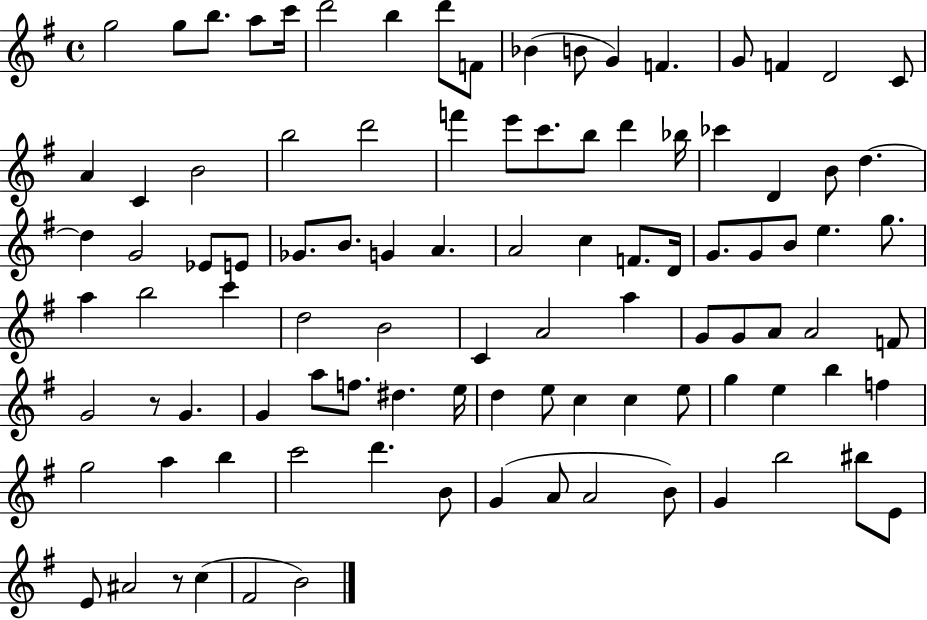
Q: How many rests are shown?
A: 2